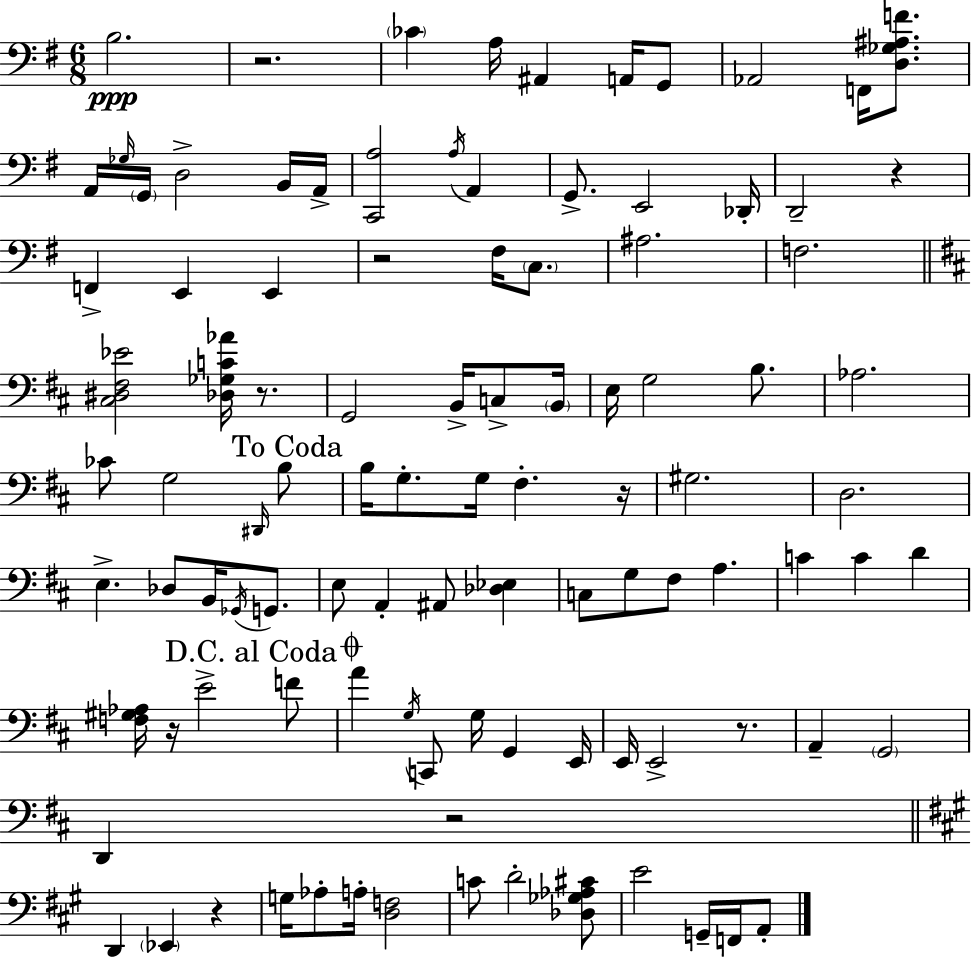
{
  \clef bass
  \numericTimeSignature
  \time 6/8
  \key e \minor
  b2.\ppp | r2. | \parenthesize ces'4 a16 ais,4 a,16 g,8 | aes,2 f,16 <d ges ais f'>8. | \break a,16 \grace { ges16 } \parenthesize g,16 d2-> b,16 a,16-> | <c, a>2 \acciaccatura { a16 } a,4 | g,8.-> e,2 des,16-. | d,2-- r4 | \break f,4-> e,4 e,4 | r2 fis16 \parenthesize c8. | ais2. | f2. | \break \bar "||" \break \key b \minor <cis dis fis ees'>2 <des ges c' aes'>16 r8. | g,2 b,16-> c8-> \parenthesize b,16 | e16 g2 b8. | aes2. | \break ces'8 g2 \grace { dis,16 } b8 | \once \override Score.RehearsalMark.break-visibility = #begin-of-line-invisible \once \override Score.RehearsalMark.self-alignment-X = #RIGHT \mark "To Coda" b16 g8.-. g16 fis4.-. r16 | gis2. | d2. | \break e4.-> des8 b,16 \acciaccatura { ges,16 } g,8. | e8 a,4-. ais,8 <des ees>4 | c8 g8 fis8 a4. | c'4 c'4 d'4 | \break <f gis aes>16 r16 e'2-> f'8 | \once \override Score.RehearsalMark.break-visibility = #begin-of-line-invisible \once \override Score.RehearsalMark.self-alignment-X = #RIGHT \mark "D.C. al Coda" <>^\markup { \musicglyph "scripts.coda" } a'4 \acciaccatura { g16 } c,8 g16 g,4 e,16 | e,16 e,2-> r8. | a,4-- \parenthesize g,2 | \break d,4 r2 | \bar "||" \break \key a \major d,4 \parenthesize ees,4 r4 | g16 aes8-. a16-. <d f>2 | c'8 d'2-. <des ges aes cis'>8 | e'2 g,16-- f,16 a,8-. | \break \bar "|."
}